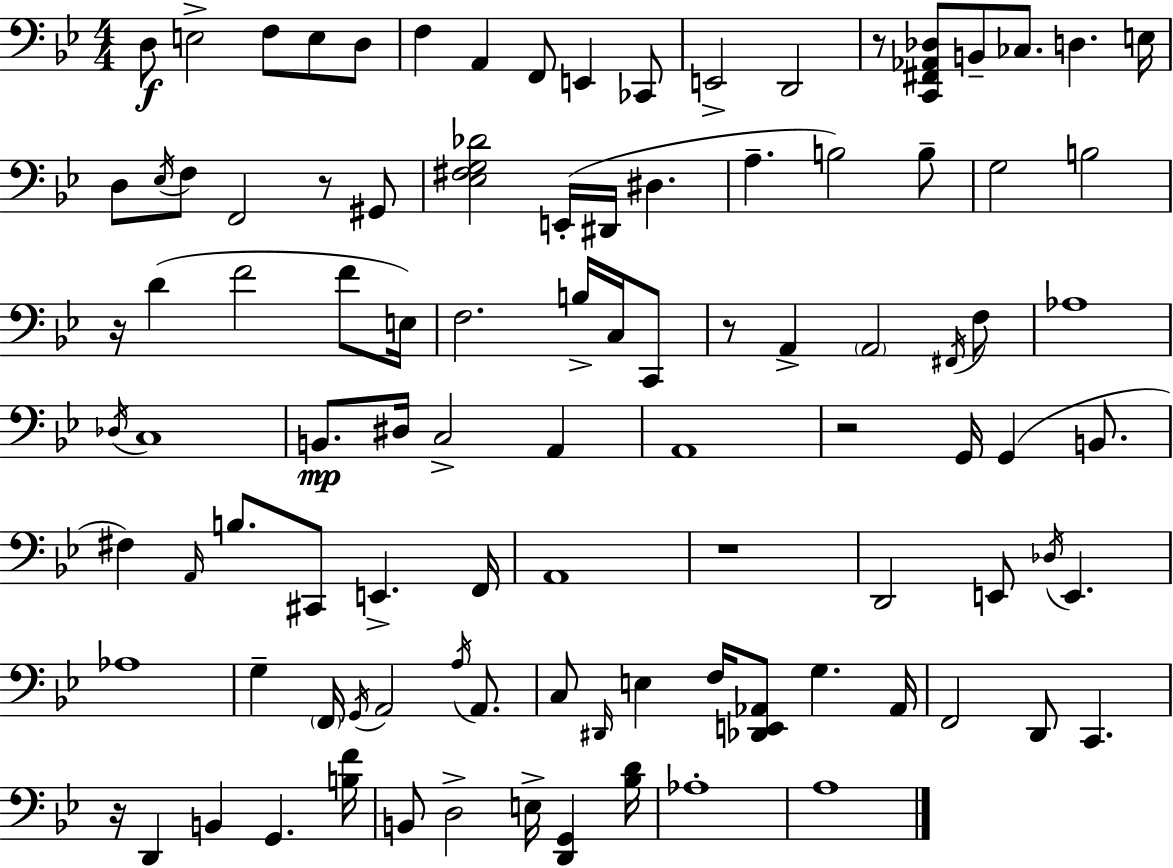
D3/e E3/h F3/e E3/e D3/e F3/q A2/q F2/e E2/q Cb2/e E2/h D2/h R/e [C2,F#2,Ab2,Db3]/e B2/e Cb3/e. D3/q. E3/s D3/e {Eb3/s} F3/e F2/h R/e G#2/e [Eb3,F#3,G3,Db4]/h E2/s D#2/s D#3/q. A3/q. B3/h B3/e G3/h B3/h R/s D4/q F4/h F4/e E3/s F3/h. B3/s C3/s C2/e R/e A2/q A2/h {F#2/s} F3/e Ab3/w {Db3/s} C3/w B2/e. D#3/s C3/h A2/q A2/w R/h G2/s G2/q B2/e. F#3/q {A2/s} B3/e. C#2/e E2/q. F2/s A2/w R/w D2/h E2/e {Db3/s} E2/q. Ab3/w G3/q F2/s {G2/s} A2/h {A3/s} A2/e. C3/e {D#2/s} E3/q F3/s [Db2,E2,Ab2]/e G3/q. Ab2/s F2/h D2/e C2/q. R/s D2/q B2/q G2/q. [B3,F4]/s B2/e D3/h E3/s [D2,G2]/q [Bb3,D4]/s Ab3/w A3/w